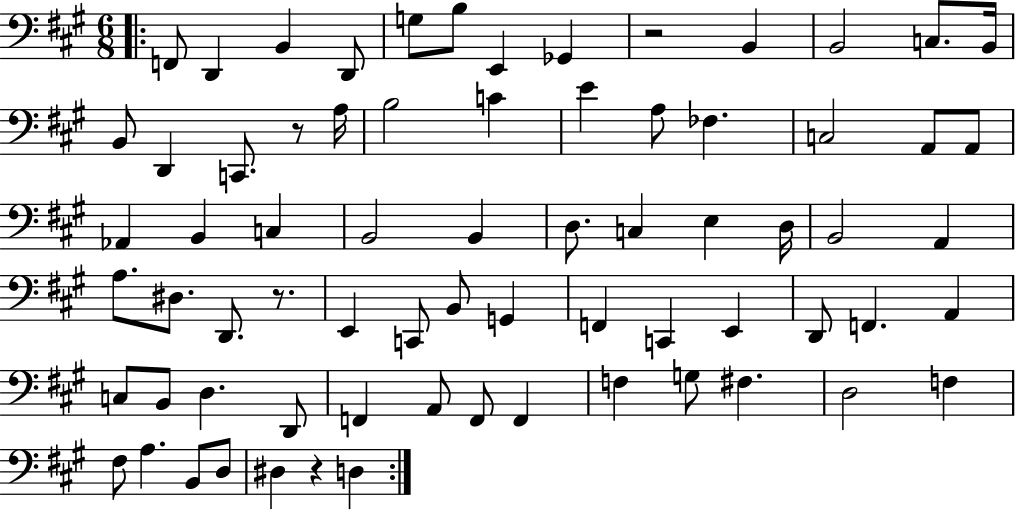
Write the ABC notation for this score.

X:1
T:
M:6/8
L:1/8
K:A clef=bass
|: =F,, D,,2 B,,2 D,, | =G, B, E,,2 _G,,2 | z4 B,,2 | B,,4 =C,3/2 B,,/2 |
B,, D,,2 =C,,3/2 z A,/2 | B,4 =C2 | E2 A, _F,3 | =C,4 A,, A,, |
_A,,2 B,,2 =C,2 | B,,4 B,,2 | D,3/2 =C,2 E,2 D,/2 | B,,4 A,,2 |
A,3/2 ^D,3/2 =D,,3/2 z3/2 | E,,2 =C,, B,, =G,,2 | =F,,2 =C,,2 E,,2 | D,, =F,,3 A,,2 |
=C, B,, D,3 D,, | =F,,2 A,, =F,, =F,,2 | =F,2 =G, ^F,3 | D,4 =F,2 |
F, A,3 B,, D, | ^D,2 z2 =D,2 :|